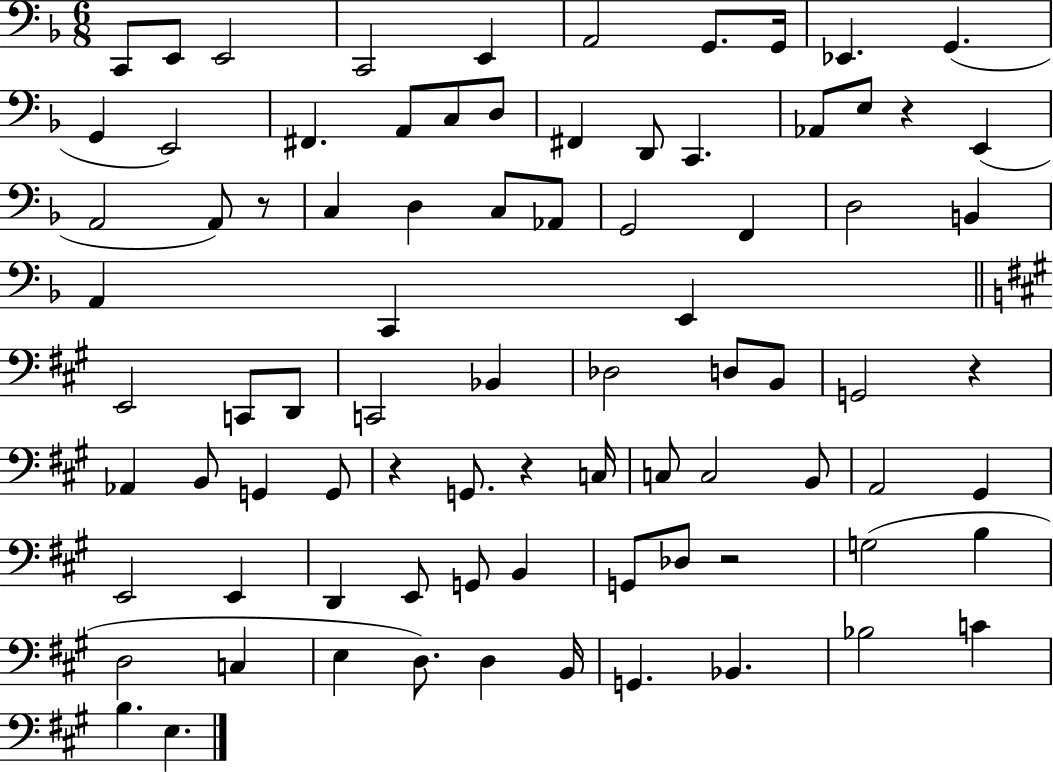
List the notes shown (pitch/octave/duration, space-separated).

C2/e E2/e E2/h C2/h E2/q A2/h G2/e. G2/s Eb2/q. G2/q. G2/q E2/h F#2/q. A2/e C3/e D3/e F#2/q D2/e C2/q. Ab2/e E3/e R/q E2/q A2/h A2/e R/e C3/q D3/q C3/e Ab2/e G2/h F2/q D3/h B2/q A2/q C2/q E2/q E2/h C2/e D2/e C2/h Bb2/q Db3/h D3/e B2/e G2/h R/q Ab2/q B2/e G2/q G2/e R/q G2/e. R/q C3/s C3/e C3/h B2/e A2/h G#2/q E2/h E2/q D2/q E2/e G2/e B2/q G2/e Db3/e R/h G3/h B3/q D3/h C3/q E3/q D3/e. D3/q B2/s G2/q. Bb2/q. Bb3/h C4/q B3/q. E3/q.